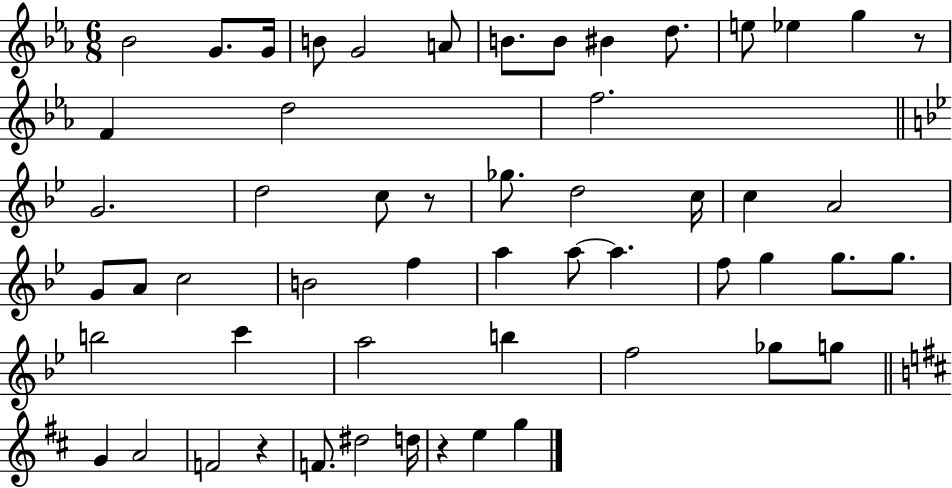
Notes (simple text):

Bb4/h G4/e. G4/s B4/e G4/h A4/e B4/e. B4/e B#4/q D5/e. E5/e Eb5/q G5/q R/e F4/q D5/h F5/h. G4/h. D5/h C5/e R/e Gb5/e. D5/h C5/s C5/q A4/h G4/e A4/e C5/h B4/h F5/q A5/q A5/e A5/q. F5/e G5/q G5/e. G5/e. B5/h C6/q A5/h B5/q F5/h Gb5/e G5/e G4/q A4/h F4/h R/q F4/e. D#5/h D5/s R/q E5/q G5/q